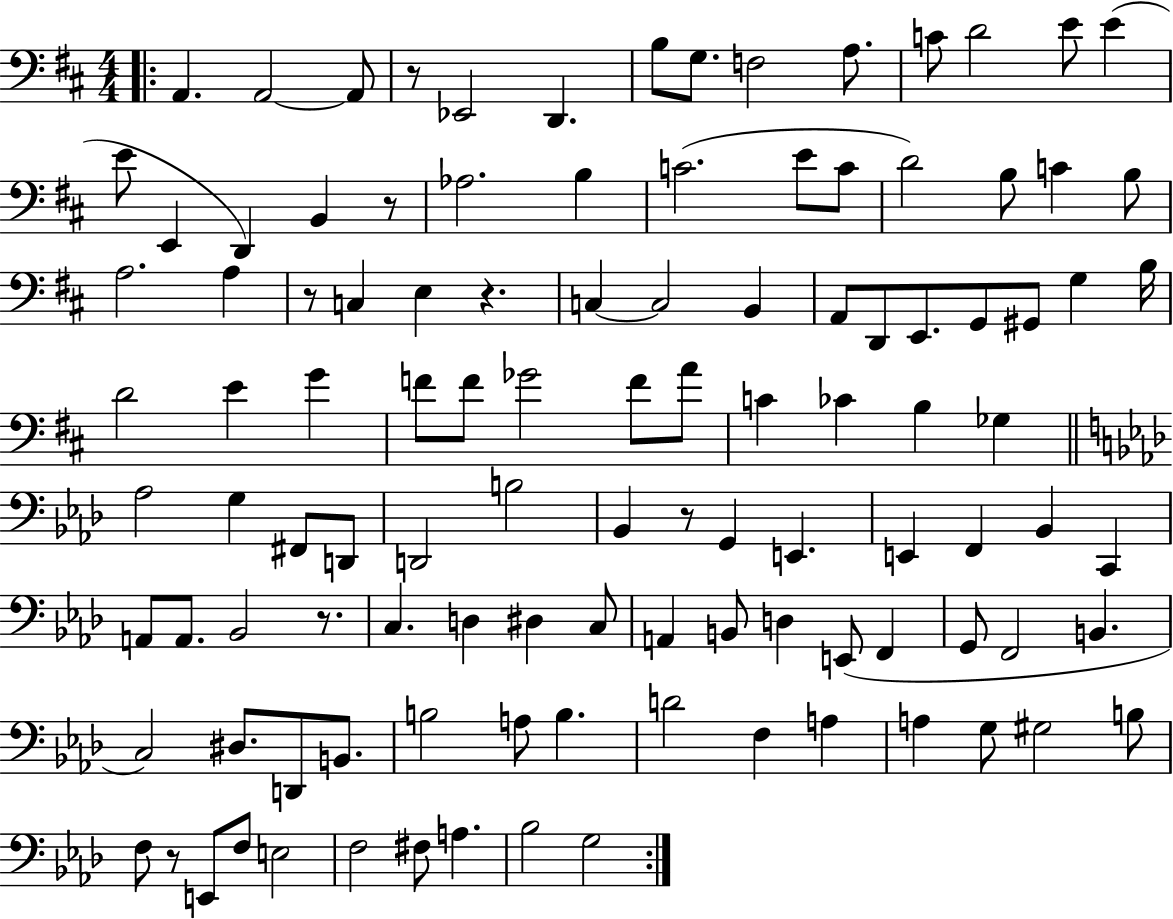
X:1
T:
M:4/4
L:1/8
K:D clef=bass
|: A,,3 A,,4- A,, | z _E,,4 D,,3 | B, G,3/2 =F,4 A,3/2 | =C D4 E (E2 |
E E,,2 D,,2) B,,2 z | _A,6 B,2 | (=C6 E =C | D4) B, =C2 B, |
A,6 A,2 | z =C,2 E,2 z3 | =C,2- =C,4 B,,2 | A,, D,, E,,3/2 G,, ^G,, =G,2 B,/2 |
D4 E2 G2 | =F =F _G4 =F A | =C2 _C2 B,2 _G,2 ||
K:Ab clef=bass
A,4 G,2 ^F,, =D,, | =D,,4 =B,4 | B,,2 z G,,2 =E,,3 | =E,,2 F,,2 B,,2 C,,2 |
=A,, =A,,3/2 B,,4 z3/2 | C,3 =D,2 ^D,2 C, | =A,,2 =B,, =D,2 (=E,, F,,2 | G,, F,,4 =B,,3 |
C,4) ^D,3/2 =D,, =B,,3/2 | =B,4 =A, =B,3 | =D4 F,2 =A,2 | =A,2 G, ^G,4 =B, |
F, z =E,, F, =E,4 | F,4 ^F, =A,3 | B,4 G,4 :|